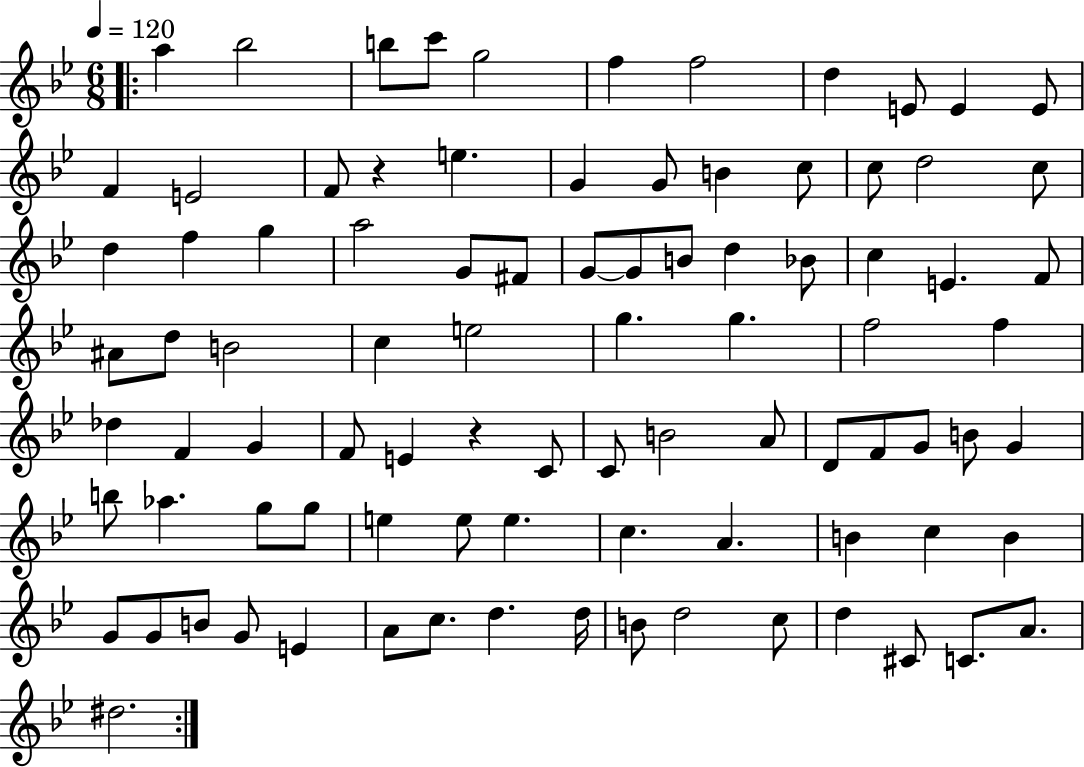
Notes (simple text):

A5/q Bb5/h B5/e C6/e G5/h F5/q F5/h D5/q E4/e E4/q E4/e F4/q E4/h F4/e R/q E5/q. G4/q G4/e B4/q C5/e C5/e D5/h C5/e D5/q F5/q G5/q A5/h G4/e F#4/e G4/e G4/e B4/e D5/q Bb4/e C5/q E4/q. F4/e A#4/e D5/e B4/h C5/q E5/h G5/q. G5/q. F5/h F5/q Db5/q F4/q G4/q F4/e E4/q R/q C4/e C4/e B4/h A4/e D4/e F4/e G4/e B4/e G4/q B5/e Ab5/q. G5/e G5/e E5/q E5/e E5/q. C5/q. A4/q. B4/q C5/q B4/q G4/e G4/e B4/e G4/e E4/q A4/e C5/e. D5/q. D5/s B4/e D5/h C5/e D5/q C#4/e C4/e. A4/e. D#5/h.